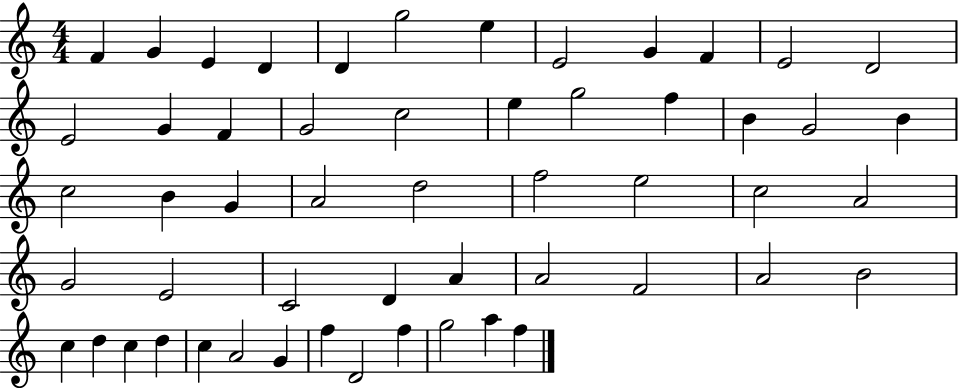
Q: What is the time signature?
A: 4/4